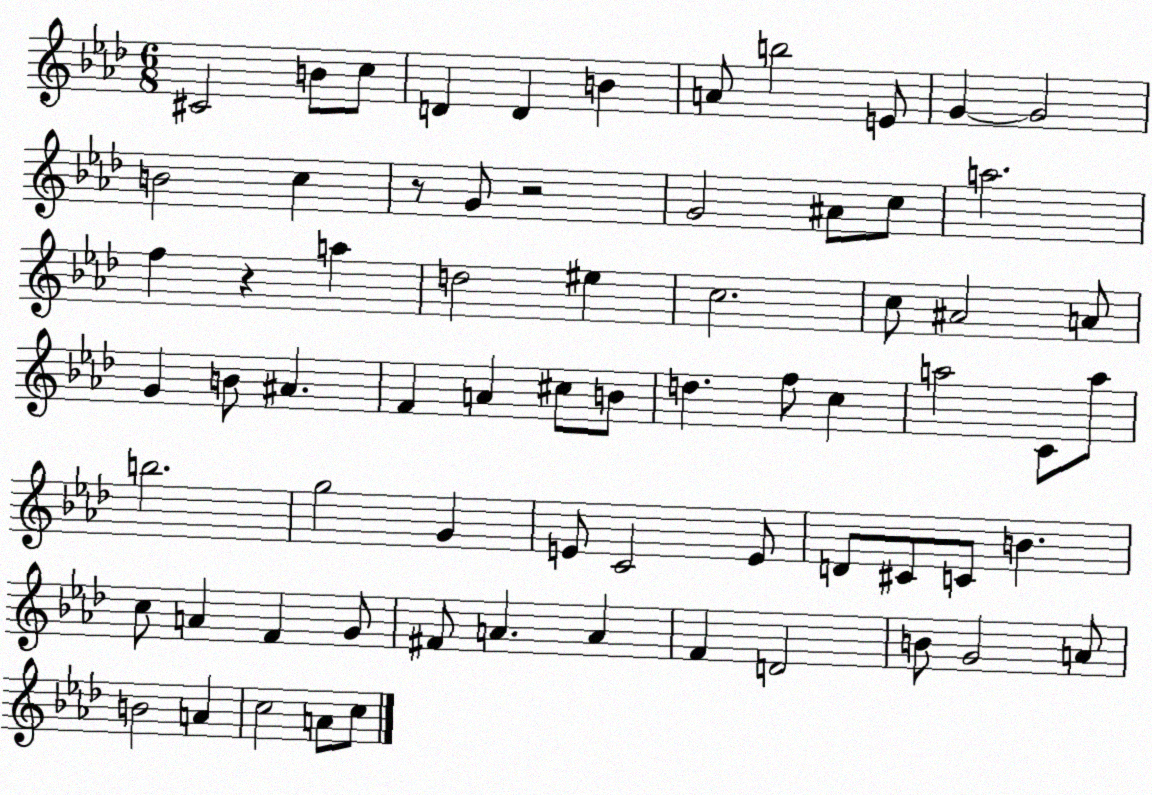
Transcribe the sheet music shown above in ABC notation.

X:1
T:
M:6/8
L:1/8
K:Ab
^C4 =B =c | =D2 =D2 =B2 | =A =b4 =E | G2- G4 |
=B4 c2 | z G z4 | G4 ^A c | =a6 |
f2 z2 =a2 | =d4 ^e2 | c6 | c ^A4 =A |
G2 =B ^A3 | F2 =A2 ^c =B | =d3 f c2 | =a4 C =a |
=b6 | g4 G2 | =E C4 =E | =D ^C =C =B3 |
c =A2 F2 G | ^F =A3 =A2 | F2 =D4 | =B G4 =A |
=B4 =A2 | c4 =A c |]